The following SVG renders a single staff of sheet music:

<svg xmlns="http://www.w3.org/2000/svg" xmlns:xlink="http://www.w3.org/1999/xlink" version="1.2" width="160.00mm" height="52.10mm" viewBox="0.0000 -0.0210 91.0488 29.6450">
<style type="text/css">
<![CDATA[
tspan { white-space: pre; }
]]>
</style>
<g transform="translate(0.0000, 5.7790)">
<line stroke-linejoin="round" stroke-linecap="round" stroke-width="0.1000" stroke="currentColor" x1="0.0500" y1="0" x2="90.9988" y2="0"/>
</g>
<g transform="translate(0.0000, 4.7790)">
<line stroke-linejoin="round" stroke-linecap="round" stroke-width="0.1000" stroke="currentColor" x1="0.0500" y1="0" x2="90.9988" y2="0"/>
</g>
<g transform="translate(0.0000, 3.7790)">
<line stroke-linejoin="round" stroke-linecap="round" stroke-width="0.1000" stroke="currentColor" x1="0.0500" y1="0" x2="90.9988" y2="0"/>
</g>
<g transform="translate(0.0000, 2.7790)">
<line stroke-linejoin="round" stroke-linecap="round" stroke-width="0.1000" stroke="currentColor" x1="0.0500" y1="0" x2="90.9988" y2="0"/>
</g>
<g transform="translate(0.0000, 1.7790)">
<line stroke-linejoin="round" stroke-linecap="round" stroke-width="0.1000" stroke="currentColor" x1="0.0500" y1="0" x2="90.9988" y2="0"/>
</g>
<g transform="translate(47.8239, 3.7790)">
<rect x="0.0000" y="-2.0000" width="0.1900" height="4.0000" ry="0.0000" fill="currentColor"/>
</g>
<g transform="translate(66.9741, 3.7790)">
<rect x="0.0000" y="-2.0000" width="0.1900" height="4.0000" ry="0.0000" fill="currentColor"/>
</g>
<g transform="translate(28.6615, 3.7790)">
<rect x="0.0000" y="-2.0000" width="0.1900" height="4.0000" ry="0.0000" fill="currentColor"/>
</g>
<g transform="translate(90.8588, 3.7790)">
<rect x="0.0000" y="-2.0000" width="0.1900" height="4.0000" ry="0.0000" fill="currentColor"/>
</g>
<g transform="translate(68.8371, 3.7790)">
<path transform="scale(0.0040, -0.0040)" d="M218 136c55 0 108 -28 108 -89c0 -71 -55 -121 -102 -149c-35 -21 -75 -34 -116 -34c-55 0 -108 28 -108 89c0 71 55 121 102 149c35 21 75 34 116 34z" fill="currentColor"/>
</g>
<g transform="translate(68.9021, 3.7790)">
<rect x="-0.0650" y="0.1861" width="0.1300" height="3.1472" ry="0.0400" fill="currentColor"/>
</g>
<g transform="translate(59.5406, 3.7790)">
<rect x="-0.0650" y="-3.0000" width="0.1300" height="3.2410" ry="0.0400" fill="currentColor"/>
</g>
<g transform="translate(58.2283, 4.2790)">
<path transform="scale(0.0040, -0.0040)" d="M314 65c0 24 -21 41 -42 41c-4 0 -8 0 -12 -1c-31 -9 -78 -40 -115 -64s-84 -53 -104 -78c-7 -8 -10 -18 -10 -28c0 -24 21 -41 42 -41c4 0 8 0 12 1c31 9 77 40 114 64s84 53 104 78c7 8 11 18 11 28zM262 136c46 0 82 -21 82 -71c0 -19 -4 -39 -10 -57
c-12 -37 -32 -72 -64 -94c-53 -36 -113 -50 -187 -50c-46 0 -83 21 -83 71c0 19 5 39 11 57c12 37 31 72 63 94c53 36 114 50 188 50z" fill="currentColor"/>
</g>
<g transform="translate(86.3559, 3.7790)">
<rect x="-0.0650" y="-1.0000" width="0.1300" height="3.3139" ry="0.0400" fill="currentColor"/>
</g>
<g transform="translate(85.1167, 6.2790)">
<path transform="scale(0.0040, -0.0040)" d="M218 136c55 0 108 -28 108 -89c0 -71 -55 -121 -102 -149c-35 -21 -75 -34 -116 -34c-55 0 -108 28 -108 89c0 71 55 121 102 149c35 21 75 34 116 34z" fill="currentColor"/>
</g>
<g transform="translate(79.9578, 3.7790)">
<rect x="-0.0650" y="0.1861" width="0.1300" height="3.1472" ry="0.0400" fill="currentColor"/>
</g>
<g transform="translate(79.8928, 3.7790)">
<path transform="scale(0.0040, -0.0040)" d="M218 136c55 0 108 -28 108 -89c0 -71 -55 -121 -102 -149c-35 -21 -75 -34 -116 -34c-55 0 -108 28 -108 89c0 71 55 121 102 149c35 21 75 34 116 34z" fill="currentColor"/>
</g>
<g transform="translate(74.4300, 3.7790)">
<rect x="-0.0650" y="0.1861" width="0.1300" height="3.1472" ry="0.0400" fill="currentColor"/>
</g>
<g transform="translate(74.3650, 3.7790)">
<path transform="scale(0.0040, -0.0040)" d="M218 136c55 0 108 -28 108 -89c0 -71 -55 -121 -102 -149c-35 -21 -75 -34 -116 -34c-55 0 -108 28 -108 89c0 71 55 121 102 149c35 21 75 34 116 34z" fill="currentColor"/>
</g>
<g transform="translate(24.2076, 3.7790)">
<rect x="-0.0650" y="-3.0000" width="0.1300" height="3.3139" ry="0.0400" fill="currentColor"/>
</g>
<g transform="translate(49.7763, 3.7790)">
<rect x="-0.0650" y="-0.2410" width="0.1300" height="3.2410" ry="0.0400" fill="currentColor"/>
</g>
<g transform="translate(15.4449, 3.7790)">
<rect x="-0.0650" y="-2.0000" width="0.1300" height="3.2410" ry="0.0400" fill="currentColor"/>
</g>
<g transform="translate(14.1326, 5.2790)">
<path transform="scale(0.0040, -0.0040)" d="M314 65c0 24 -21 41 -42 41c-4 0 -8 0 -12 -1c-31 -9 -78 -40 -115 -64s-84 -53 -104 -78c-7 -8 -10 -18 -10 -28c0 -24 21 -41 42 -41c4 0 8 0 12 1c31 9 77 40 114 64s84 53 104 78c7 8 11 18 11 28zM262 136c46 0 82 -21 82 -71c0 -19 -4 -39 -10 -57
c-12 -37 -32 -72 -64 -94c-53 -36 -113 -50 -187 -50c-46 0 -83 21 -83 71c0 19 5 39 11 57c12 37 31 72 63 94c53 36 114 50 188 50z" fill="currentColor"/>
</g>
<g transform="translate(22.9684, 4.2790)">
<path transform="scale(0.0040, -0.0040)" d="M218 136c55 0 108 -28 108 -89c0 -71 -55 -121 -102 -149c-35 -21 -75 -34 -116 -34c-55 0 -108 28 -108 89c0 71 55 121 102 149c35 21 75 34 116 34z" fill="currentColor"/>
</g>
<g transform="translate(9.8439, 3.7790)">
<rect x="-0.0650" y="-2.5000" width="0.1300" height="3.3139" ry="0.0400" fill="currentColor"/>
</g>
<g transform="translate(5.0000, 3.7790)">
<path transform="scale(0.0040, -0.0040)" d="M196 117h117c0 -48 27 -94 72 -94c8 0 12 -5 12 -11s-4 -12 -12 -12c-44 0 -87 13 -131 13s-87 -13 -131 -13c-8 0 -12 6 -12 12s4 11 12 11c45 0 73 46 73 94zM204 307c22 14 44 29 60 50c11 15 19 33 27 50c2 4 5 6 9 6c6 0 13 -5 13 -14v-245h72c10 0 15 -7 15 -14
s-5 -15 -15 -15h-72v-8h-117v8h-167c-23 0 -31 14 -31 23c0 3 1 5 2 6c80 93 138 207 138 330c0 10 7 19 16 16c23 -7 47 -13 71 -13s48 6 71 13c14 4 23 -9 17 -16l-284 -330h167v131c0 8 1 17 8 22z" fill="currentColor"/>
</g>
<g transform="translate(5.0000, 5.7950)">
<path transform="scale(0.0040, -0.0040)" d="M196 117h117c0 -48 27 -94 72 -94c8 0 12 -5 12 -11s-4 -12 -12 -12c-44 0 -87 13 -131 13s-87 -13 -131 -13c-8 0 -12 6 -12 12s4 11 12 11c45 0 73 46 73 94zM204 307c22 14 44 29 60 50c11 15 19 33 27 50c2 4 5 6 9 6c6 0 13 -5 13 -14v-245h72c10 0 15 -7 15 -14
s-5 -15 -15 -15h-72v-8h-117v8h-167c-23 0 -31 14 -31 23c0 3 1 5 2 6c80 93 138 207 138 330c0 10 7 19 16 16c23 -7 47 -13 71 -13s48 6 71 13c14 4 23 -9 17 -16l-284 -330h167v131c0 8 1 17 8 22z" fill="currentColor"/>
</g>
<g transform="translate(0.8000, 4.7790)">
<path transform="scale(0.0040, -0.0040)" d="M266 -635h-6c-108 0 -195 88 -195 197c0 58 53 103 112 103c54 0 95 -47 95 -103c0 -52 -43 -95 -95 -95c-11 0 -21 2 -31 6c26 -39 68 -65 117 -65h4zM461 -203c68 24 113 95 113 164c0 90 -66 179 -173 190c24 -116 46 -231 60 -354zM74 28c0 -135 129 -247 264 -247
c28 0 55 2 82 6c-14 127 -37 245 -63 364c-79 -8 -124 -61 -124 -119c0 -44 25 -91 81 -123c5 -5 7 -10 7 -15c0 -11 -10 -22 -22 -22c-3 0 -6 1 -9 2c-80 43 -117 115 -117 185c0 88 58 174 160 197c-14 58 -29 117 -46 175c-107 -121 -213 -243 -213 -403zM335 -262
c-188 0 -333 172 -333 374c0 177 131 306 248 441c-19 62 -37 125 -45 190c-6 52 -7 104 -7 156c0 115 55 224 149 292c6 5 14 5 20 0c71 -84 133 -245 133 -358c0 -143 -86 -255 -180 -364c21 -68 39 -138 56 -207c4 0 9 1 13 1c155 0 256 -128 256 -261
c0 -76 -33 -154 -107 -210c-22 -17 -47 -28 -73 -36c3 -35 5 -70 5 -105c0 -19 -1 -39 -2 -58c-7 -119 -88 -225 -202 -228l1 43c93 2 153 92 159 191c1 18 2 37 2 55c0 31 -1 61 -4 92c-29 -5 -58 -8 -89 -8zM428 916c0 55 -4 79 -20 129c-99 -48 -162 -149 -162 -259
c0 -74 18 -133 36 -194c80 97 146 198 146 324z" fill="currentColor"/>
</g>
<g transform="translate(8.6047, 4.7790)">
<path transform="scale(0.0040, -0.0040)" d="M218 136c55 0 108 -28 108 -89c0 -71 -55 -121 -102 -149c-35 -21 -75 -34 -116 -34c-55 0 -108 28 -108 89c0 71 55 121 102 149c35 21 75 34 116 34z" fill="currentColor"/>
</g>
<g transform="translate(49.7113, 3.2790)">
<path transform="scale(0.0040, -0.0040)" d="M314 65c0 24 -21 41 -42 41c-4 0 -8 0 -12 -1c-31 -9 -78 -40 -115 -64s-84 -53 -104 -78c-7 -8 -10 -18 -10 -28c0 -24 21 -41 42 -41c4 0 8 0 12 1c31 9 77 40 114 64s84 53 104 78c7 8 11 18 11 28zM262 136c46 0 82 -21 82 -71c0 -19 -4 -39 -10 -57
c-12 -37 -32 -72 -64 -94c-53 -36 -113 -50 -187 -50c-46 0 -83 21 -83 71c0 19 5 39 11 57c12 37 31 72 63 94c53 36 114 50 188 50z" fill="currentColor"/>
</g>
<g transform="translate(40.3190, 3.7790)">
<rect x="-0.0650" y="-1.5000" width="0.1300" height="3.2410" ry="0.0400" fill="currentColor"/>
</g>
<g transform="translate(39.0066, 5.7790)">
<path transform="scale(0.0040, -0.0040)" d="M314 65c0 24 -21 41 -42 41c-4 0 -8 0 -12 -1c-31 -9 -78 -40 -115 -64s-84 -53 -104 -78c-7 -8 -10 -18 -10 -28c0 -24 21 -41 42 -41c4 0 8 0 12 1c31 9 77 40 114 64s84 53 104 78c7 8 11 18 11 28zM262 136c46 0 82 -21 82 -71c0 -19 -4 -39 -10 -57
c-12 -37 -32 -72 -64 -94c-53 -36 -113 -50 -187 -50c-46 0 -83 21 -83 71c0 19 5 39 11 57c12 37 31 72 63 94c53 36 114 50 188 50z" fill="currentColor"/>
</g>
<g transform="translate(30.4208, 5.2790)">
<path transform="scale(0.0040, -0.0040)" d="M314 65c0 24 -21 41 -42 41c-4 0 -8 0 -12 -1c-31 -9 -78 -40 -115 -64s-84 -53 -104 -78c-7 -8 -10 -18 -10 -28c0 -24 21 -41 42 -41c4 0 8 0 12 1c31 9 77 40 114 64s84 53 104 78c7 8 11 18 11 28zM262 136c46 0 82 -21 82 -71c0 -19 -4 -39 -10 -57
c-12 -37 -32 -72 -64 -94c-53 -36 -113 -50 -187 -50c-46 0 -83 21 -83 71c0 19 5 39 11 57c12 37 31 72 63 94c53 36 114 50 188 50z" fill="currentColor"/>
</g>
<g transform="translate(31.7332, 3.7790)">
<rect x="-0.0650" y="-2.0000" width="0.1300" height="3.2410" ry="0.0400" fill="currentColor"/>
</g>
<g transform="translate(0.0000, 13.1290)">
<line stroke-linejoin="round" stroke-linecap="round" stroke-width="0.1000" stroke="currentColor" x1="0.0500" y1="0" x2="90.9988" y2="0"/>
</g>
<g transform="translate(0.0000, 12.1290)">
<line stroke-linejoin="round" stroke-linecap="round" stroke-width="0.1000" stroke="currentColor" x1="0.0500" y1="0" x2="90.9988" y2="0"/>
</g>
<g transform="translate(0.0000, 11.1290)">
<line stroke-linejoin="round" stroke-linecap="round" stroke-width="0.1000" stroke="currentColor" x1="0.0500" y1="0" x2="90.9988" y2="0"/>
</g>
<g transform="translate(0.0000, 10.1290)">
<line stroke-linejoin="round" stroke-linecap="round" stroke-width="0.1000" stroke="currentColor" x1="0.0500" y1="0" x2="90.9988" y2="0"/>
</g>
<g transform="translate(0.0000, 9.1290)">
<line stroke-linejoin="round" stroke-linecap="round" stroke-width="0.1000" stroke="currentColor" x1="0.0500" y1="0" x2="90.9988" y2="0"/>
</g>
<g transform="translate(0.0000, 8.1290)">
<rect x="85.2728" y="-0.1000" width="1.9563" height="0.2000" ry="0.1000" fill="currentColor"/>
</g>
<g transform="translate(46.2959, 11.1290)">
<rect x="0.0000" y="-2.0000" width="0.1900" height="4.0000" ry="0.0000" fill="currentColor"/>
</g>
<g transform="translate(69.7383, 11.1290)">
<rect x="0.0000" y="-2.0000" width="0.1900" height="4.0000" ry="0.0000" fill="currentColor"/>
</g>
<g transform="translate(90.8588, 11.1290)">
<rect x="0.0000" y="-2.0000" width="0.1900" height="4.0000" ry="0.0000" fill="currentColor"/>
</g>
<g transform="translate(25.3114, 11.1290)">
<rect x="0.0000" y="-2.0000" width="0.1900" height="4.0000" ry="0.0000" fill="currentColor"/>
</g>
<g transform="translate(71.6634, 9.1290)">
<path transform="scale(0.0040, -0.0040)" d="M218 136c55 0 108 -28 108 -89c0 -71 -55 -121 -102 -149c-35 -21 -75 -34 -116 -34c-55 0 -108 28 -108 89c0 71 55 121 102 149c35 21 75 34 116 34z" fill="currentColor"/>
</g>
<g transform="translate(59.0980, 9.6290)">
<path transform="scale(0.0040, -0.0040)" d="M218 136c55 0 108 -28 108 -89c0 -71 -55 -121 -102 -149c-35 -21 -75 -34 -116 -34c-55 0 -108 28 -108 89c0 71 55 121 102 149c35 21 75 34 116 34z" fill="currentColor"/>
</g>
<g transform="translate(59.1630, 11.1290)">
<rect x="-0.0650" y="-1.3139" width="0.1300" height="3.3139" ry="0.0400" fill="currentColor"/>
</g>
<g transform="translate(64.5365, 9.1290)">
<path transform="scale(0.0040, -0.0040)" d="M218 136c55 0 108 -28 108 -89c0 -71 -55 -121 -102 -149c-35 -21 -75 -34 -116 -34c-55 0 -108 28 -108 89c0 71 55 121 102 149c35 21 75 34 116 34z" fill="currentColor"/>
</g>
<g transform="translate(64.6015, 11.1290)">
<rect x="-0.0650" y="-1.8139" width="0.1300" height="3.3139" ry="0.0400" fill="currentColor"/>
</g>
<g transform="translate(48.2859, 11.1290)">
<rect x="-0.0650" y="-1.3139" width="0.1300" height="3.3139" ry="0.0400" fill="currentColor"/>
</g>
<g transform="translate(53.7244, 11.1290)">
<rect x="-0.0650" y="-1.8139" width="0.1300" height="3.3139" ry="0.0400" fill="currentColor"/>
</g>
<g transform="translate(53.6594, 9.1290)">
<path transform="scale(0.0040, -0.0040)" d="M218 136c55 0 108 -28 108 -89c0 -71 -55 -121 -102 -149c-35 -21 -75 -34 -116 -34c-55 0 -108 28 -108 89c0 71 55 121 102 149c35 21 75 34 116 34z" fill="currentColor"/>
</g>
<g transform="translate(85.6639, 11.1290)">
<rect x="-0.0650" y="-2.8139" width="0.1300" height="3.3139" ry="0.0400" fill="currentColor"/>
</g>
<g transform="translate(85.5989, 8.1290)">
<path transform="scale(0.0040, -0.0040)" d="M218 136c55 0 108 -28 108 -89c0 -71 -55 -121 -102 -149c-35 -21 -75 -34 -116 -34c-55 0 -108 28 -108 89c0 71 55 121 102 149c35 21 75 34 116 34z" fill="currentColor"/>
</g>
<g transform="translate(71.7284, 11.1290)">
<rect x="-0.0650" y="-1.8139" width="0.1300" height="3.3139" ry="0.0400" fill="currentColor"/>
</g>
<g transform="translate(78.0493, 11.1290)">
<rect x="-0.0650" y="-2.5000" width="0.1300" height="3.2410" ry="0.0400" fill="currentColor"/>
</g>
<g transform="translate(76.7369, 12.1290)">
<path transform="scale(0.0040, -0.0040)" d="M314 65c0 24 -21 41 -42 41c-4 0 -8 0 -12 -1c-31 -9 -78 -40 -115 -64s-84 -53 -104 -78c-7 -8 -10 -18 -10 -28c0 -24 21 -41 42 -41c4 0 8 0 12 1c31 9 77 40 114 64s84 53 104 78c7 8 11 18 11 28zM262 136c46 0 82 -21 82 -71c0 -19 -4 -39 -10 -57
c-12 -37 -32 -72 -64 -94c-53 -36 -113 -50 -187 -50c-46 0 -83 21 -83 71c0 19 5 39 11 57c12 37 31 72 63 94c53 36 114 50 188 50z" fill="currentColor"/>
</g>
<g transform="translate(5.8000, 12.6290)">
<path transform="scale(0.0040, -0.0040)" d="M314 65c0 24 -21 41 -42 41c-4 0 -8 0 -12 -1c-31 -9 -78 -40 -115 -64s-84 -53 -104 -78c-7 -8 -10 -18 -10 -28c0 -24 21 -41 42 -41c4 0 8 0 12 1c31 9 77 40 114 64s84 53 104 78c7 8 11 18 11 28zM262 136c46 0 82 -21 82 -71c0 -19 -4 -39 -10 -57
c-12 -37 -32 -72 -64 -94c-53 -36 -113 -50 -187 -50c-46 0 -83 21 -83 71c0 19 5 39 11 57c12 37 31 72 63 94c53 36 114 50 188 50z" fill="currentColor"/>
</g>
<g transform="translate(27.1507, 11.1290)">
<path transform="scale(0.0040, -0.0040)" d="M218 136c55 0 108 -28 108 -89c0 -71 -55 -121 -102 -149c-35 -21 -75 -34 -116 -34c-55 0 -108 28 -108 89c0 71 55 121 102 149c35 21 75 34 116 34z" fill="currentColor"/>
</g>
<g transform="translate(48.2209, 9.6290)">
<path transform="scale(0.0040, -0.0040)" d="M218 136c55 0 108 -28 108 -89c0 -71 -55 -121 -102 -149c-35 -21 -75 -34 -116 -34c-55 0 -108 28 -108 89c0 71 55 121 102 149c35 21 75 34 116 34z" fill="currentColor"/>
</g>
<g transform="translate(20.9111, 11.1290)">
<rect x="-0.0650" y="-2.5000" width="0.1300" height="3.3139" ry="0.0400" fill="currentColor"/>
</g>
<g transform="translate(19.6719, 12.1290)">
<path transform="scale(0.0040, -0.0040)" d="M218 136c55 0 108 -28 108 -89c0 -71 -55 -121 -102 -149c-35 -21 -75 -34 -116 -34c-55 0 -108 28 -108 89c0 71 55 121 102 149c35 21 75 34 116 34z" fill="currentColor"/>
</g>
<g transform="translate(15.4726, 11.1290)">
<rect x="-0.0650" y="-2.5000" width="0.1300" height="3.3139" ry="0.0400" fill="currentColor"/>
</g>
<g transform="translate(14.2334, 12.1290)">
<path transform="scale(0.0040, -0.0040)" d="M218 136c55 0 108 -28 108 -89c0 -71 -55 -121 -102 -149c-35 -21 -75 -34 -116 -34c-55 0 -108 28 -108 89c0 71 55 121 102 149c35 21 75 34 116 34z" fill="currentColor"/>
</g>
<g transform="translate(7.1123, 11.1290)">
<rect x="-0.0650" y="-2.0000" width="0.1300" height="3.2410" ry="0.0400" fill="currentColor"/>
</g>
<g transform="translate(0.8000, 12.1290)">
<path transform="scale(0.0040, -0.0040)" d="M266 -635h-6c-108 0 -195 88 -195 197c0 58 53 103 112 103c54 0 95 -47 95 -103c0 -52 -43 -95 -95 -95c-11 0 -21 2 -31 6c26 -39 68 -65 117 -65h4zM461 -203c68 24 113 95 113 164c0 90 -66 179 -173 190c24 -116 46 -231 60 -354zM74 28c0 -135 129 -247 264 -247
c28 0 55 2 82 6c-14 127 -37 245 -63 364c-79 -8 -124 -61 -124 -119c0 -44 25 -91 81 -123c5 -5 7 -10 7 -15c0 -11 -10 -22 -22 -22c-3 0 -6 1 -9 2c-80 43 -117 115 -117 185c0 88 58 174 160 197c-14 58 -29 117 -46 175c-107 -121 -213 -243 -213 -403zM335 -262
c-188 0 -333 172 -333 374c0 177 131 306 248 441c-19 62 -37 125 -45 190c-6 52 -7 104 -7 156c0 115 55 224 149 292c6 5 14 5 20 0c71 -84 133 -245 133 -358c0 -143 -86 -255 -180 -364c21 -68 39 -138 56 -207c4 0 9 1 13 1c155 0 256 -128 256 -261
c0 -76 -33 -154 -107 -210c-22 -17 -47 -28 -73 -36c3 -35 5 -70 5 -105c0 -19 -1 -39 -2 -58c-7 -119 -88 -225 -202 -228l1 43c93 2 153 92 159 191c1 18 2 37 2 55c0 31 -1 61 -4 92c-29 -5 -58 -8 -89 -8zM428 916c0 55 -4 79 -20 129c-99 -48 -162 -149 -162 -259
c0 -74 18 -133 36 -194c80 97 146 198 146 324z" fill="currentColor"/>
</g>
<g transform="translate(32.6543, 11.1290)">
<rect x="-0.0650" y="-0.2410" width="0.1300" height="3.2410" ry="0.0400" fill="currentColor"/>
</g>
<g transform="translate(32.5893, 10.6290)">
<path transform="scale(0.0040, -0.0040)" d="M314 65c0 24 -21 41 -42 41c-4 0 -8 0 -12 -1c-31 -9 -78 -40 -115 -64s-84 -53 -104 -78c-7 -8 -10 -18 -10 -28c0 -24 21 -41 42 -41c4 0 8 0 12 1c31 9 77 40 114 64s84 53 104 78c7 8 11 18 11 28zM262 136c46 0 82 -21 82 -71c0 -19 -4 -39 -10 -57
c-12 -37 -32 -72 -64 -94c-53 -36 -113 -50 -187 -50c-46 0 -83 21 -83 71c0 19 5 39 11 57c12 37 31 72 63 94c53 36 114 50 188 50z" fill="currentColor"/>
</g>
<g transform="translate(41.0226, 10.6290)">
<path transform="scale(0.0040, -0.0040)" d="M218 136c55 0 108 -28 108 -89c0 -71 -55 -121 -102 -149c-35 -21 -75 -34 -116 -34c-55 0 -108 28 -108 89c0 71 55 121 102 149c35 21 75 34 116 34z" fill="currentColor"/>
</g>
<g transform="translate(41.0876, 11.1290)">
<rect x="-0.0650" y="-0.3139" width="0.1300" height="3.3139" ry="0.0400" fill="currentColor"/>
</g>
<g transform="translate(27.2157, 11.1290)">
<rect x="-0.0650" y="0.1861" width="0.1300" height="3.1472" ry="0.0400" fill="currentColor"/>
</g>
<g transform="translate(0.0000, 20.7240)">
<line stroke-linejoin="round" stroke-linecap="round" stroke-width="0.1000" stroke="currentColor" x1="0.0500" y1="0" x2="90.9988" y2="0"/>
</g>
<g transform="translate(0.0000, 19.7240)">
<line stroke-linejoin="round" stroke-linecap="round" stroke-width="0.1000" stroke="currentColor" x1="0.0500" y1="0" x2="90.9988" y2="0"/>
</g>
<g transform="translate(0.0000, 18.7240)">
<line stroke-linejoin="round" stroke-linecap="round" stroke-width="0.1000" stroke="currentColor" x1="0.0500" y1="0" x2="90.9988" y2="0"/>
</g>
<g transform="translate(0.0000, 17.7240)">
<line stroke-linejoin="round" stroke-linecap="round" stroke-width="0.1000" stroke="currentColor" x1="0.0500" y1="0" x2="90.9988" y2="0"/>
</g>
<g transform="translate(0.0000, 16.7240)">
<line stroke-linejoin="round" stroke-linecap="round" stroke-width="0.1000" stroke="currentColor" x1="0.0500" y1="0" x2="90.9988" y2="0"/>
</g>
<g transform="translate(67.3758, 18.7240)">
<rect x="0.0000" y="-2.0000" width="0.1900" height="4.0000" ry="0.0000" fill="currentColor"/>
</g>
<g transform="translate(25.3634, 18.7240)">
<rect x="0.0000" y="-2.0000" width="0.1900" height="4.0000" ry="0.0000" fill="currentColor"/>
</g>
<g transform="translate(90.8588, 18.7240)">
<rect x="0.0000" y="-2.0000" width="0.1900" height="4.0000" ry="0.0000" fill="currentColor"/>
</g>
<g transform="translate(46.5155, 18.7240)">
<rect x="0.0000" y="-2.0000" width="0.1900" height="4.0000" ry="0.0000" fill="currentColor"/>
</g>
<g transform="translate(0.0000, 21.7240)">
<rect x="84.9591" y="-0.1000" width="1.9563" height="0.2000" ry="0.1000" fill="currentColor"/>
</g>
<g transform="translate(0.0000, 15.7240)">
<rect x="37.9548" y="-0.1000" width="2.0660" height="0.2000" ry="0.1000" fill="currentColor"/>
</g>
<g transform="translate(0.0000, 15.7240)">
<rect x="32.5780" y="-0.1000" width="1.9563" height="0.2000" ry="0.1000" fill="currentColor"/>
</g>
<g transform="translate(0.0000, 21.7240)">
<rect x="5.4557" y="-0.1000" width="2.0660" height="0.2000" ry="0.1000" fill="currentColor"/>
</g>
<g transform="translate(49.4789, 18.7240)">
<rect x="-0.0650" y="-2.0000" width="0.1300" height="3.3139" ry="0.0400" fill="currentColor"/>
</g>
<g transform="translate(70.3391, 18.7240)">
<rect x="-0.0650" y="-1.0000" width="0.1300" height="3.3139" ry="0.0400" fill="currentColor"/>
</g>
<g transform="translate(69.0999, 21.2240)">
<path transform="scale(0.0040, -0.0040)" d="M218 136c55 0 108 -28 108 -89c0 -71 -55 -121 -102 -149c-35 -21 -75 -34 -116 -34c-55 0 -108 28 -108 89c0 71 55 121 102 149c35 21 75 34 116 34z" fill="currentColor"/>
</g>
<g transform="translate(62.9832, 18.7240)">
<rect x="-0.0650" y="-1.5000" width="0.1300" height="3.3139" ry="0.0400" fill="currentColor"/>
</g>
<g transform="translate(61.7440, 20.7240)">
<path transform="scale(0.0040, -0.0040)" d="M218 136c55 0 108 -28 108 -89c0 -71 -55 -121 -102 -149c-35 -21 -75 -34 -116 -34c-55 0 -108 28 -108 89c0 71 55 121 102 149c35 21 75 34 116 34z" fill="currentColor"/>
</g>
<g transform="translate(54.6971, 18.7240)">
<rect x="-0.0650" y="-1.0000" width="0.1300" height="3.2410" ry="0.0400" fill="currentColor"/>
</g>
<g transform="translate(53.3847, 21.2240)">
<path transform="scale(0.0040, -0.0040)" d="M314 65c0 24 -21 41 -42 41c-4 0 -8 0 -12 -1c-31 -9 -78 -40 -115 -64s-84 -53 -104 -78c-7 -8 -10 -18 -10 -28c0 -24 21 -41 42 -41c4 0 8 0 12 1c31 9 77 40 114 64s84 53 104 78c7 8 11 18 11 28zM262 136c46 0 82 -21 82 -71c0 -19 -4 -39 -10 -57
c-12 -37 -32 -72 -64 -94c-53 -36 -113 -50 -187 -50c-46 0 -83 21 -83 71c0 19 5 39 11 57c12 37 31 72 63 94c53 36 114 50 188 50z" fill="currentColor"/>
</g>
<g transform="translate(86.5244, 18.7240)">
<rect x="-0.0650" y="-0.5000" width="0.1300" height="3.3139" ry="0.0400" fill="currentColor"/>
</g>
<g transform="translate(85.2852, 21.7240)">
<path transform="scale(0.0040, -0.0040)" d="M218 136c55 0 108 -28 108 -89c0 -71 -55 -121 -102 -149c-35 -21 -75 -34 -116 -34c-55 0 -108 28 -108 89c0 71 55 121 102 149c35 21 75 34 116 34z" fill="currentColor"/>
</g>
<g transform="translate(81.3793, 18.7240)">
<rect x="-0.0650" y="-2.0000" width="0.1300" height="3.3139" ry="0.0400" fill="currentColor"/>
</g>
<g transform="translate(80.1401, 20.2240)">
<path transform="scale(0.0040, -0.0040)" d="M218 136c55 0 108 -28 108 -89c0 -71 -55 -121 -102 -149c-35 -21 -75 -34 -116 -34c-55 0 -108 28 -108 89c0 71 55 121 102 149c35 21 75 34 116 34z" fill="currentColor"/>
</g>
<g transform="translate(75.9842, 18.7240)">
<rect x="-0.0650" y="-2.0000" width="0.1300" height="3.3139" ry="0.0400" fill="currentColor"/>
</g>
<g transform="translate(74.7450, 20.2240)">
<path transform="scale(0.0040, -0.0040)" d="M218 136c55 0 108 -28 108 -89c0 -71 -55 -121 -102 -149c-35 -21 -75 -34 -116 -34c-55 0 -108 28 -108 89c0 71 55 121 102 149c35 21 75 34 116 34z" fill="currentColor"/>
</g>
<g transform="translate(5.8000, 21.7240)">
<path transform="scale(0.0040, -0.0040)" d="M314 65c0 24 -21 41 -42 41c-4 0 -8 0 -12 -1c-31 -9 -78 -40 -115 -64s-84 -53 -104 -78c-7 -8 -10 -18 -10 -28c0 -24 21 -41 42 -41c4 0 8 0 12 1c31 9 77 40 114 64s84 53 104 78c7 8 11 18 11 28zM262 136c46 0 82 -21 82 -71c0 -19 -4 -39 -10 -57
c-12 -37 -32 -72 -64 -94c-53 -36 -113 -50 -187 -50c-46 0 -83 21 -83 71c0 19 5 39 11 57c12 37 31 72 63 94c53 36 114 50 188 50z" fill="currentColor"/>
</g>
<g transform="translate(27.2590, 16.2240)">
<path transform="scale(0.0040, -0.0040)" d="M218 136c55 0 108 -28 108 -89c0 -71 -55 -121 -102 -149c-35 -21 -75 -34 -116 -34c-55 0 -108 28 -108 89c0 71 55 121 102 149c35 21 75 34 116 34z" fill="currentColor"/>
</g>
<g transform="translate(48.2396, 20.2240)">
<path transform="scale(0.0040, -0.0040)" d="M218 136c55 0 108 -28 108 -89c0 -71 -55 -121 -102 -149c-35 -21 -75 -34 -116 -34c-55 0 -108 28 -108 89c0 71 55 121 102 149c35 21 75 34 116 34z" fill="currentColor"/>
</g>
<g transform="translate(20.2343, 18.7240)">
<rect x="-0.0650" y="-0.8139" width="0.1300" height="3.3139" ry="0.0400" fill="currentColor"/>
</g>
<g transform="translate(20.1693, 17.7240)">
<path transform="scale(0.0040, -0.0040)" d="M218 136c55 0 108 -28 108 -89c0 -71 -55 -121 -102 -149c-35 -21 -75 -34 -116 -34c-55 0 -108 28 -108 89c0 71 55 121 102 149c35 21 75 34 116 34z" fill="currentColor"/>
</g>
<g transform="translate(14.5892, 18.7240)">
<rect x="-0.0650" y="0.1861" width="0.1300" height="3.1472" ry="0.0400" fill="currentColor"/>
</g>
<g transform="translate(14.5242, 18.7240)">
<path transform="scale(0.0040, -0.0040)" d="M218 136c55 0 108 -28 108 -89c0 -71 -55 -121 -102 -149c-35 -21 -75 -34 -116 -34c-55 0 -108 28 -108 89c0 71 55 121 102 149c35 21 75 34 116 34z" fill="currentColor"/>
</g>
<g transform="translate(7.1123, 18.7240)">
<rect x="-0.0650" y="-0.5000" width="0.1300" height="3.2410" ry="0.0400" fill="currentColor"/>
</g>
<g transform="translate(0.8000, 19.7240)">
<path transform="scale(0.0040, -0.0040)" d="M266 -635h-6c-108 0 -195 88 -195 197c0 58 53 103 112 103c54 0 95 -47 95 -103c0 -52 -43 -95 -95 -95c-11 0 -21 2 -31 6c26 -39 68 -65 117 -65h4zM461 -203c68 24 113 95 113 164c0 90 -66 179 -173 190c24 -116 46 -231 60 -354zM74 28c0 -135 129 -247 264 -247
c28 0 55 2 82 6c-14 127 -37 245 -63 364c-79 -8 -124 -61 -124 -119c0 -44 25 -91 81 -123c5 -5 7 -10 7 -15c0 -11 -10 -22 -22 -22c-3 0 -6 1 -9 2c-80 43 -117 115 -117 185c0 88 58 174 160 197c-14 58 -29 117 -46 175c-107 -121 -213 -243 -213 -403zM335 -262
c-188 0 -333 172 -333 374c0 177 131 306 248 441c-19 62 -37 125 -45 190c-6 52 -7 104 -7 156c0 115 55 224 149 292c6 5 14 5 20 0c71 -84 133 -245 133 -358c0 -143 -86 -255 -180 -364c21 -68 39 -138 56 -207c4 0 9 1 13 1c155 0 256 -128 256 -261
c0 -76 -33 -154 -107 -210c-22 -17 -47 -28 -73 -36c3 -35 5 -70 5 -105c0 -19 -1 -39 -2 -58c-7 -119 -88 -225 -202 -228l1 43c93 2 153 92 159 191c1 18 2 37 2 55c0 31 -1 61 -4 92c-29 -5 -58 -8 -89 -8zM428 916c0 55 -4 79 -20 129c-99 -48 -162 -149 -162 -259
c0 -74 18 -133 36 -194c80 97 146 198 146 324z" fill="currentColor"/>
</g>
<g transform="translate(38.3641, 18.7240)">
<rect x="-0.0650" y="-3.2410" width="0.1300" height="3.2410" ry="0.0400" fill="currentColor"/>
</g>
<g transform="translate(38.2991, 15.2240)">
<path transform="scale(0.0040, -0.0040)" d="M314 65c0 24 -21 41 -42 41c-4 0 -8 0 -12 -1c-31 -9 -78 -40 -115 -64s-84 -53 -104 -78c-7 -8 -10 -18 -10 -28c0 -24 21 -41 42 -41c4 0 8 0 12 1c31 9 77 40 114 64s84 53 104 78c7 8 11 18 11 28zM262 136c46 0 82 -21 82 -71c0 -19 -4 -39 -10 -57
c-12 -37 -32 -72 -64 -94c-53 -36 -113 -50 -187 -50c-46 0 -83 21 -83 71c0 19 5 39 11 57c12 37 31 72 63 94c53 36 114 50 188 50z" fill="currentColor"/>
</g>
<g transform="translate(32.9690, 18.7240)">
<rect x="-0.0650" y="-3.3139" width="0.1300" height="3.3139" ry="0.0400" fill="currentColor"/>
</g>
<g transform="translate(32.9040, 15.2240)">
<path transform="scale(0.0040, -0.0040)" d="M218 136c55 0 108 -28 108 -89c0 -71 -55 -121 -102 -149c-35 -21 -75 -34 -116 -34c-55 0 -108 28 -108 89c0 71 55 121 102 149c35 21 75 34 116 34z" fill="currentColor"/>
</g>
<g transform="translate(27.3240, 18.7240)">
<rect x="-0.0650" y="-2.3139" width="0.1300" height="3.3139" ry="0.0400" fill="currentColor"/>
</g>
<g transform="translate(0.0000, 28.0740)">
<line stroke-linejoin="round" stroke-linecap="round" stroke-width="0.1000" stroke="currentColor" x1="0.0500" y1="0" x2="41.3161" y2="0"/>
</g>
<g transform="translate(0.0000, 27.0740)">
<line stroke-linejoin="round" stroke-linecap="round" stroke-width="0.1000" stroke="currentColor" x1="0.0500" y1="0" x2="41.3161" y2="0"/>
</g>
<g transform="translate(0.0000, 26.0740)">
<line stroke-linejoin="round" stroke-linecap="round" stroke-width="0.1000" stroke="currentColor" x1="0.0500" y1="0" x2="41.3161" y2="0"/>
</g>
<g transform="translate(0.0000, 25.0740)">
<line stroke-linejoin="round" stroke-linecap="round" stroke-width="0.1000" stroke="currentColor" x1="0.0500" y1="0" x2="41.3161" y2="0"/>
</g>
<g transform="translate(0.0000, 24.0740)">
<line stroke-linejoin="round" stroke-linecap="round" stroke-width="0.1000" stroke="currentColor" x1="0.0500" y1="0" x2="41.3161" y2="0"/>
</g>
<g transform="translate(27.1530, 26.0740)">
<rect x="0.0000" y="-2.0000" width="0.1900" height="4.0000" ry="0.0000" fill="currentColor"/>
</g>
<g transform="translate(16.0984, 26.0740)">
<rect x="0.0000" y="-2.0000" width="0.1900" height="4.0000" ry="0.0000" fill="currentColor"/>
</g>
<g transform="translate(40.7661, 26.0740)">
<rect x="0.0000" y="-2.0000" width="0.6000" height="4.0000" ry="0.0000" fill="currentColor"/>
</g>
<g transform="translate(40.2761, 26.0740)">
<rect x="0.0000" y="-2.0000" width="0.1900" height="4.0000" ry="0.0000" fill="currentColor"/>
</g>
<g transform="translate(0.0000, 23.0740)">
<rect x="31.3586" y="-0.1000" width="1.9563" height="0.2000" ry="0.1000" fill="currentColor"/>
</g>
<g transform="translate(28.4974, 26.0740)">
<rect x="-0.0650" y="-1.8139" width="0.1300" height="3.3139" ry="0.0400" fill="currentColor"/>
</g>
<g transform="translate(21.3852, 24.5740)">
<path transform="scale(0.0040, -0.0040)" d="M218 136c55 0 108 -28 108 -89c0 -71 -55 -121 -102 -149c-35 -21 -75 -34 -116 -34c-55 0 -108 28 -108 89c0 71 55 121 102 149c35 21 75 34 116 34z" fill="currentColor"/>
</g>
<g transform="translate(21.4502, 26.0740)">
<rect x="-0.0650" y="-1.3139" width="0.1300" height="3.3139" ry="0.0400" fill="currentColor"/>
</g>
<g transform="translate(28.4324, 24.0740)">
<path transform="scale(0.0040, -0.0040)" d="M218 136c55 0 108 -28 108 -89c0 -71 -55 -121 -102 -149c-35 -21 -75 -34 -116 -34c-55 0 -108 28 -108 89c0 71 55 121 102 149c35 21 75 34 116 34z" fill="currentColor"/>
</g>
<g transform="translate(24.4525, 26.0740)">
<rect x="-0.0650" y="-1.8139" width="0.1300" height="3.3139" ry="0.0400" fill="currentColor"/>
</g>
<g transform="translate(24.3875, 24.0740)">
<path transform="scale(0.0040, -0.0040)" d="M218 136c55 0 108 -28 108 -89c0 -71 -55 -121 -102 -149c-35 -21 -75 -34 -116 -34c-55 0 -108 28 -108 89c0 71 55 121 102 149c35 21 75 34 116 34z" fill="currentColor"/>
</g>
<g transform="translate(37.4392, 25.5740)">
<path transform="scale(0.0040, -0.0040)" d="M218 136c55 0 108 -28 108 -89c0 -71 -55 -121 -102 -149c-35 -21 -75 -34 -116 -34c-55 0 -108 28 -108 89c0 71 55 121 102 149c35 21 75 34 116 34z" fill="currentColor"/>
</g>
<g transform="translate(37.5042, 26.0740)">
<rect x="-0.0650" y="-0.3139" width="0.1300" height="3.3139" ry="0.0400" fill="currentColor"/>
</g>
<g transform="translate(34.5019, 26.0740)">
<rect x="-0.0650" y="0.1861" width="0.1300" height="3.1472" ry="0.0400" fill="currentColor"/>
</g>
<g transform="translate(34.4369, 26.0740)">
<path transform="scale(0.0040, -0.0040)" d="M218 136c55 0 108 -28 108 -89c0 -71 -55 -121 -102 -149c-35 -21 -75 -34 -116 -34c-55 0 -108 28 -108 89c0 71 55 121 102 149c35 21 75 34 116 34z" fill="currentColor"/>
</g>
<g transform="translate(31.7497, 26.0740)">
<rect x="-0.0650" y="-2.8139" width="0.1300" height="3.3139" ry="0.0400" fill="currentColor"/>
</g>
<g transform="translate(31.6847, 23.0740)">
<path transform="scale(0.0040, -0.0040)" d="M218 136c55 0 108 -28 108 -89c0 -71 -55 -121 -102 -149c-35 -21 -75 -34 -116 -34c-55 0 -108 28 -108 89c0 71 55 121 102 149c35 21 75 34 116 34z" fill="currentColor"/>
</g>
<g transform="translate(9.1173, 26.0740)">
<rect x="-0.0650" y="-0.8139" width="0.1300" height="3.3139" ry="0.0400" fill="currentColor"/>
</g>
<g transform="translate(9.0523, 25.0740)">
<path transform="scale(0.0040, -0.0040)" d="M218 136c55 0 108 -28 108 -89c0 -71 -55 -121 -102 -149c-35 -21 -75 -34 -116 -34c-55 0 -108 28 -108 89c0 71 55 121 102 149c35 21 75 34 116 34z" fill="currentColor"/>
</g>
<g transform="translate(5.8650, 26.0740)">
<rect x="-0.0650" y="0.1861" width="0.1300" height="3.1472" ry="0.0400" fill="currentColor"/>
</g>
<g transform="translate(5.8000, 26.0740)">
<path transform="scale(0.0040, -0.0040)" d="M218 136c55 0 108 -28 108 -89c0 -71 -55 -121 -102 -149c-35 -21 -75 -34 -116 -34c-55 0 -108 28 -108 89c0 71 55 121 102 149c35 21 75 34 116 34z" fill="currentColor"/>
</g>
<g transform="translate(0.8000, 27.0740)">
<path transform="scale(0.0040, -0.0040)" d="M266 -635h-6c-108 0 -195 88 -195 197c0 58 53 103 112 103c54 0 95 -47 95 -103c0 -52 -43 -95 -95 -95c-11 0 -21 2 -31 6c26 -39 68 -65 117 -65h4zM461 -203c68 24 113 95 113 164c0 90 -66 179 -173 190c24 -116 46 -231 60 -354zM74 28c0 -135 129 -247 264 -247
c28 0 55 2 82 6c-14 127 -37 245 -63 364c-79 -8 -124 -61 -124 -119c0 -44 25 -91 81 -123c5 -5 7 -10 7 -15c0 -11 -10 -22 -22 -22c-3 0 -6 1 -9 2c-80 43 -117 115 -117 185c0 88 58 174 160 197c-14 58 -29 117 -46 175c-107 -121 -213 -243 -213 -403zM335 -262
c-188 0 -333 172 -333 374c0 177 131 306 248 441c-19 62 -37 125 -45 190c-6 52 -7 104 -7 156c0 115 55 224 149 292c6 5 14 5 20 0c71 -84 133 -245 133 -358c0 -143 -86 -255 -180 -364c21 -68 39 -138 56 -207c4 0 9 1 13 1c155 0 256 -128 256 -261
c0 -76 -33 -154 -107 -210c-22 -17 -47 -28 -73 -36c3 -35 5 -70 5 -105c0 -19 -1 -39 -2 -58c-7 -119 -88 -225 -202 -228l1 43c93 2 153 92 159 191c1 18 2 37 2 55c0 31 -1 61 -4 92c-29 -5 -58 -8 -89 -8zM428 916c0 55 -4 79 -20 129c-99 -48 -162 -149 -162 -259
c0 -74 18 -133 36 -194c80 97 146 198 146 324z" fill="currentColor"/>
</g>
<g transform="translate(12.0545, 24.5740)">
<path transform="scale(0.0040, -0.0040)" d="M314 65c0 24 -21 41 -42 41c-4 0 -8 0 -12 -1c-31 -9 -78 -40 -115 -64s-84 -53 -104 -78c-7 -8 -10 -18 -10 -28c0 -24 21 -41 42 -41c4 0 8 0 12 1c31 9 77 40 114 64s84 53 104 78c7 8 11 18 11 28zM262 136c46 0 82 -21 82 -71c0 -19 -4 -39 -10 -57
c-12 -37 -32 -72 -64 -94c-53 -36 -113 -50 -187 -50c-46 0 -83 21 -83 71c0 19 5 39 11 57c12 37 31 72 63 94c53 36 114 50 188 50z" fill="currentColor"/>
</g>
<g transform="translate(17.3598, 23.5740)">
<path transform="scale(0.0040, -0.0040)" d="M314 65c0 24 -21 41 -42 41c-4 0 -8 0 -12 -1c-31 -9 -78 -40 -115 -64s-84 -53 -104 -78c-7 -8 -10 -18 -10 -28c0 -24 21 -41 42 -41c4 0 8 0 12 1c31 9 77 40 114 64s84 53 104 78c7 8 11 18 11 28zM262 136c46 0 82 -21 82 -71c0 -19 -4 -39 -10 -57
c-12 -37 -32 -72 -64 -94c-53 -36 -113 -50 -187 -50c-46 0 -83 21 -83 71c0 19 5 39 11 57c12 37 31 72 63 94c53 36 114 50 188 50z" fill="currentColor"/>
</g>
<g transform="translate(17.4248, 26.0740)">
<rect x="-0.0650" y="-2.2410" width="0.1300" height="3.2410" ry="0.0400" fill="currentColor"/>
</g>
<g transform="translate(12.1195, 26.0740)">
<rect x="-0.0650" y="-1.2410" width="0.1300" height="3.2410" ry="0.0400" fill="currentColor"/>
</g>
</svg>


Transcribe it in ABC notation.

X:1
T:
M:4/4
L:1/8
K:C
G2 F4 A2 | F4 E4 | c4 A4 | B2 B2 B2 D2 |
F4 G2 G2 | B2 c4 c2 | e2 f2 e2 f2 | f2 G4 a2 |
C4 B2 d2 | g2 b2 b4 | F2 D4 E2 | D2 F2 F2 C2 |
B2 d2 e4 | g4 e2 f2 | f2 a2 B2 c2 |]